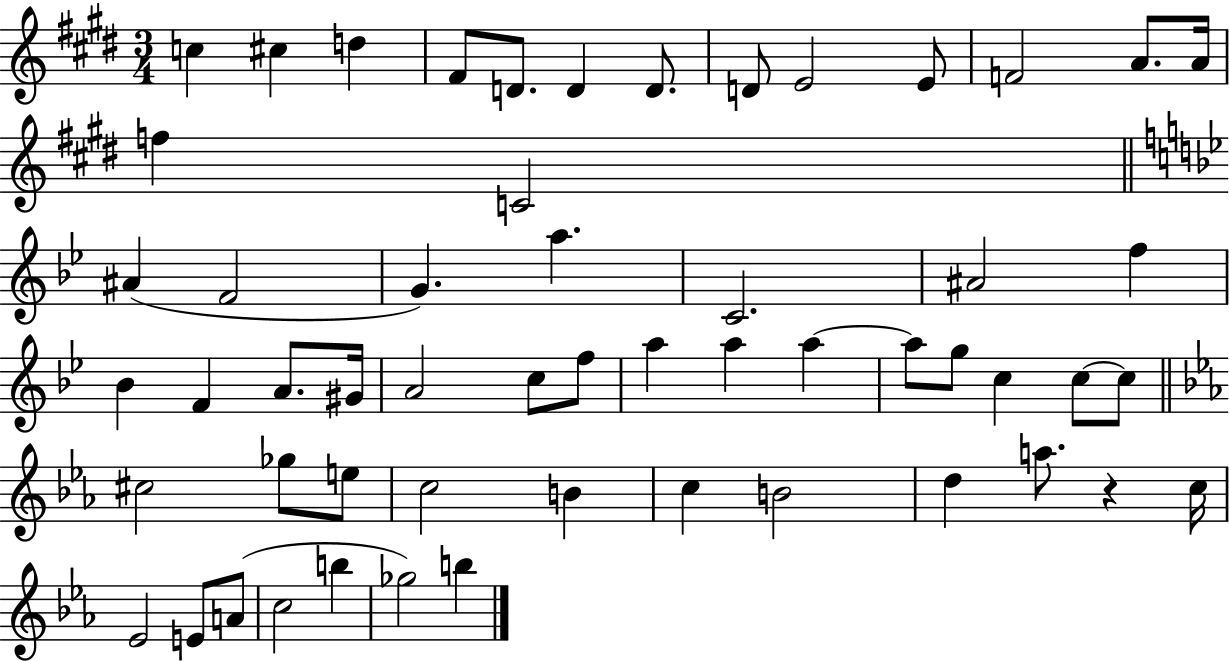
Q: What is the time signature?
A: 3/4